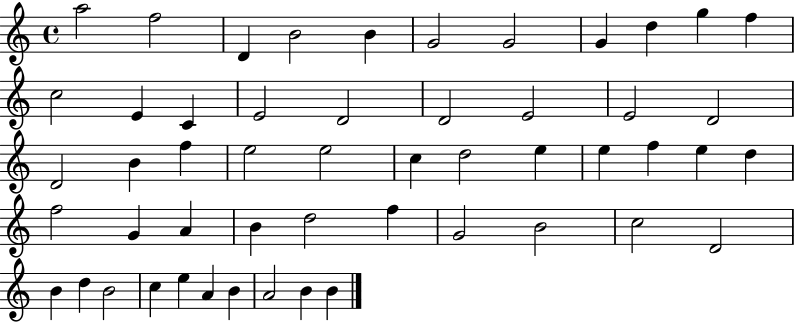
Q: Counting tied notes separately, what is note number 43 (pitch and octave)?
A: B4